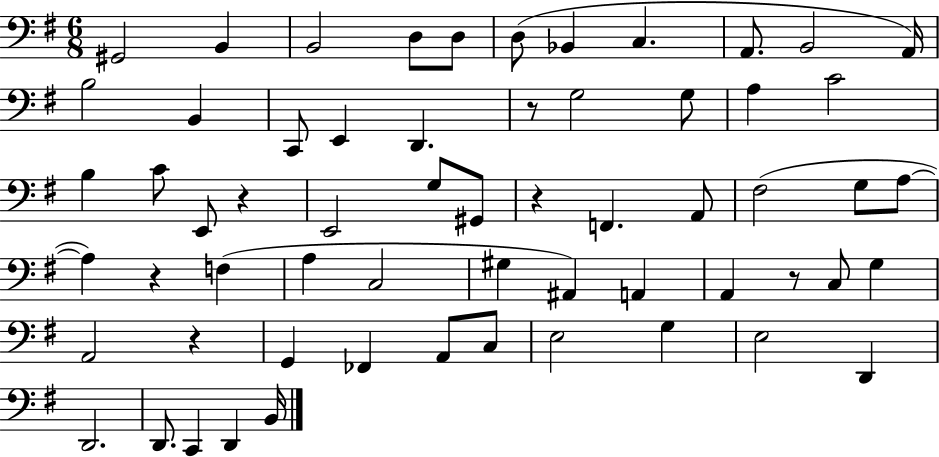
{
  \clef bass
  \numericTimeSignature
  \time 6/8
  \key g \major
  gis,2 b,4 | b,2 d8 d8 | d8( bes,4 c4. | a,8. b,2 a,16) | \break b2 b,4 | c,8 e,4 d,4. | r8 g2 g8 | a4 c'2 | \break b4 c'8 e,8 r4 | e,2 g8 gis,8 | r4 f,4. a,8 | fis2( g8 a8~ | \break a4) r4 f4( | a4 c2 | gis4 ais,4) a,4 | a,4 r8 c8 g4 | \break a,2 r4 | g,4 fes,4 a,8 c8 | e2 g4 | e2 d,4 | \break d,2. | d,8. c,4 d,4 b,16 | \bar "|."
}